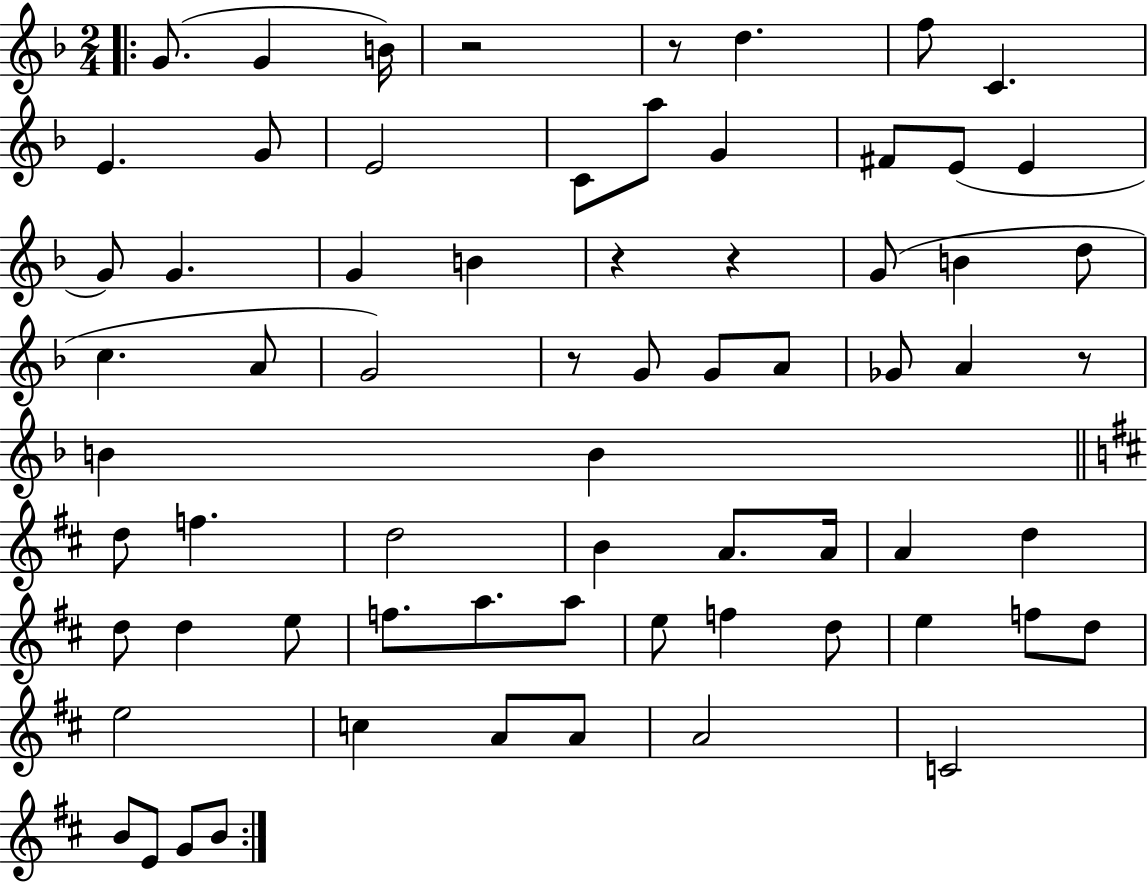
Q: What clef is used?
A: treble